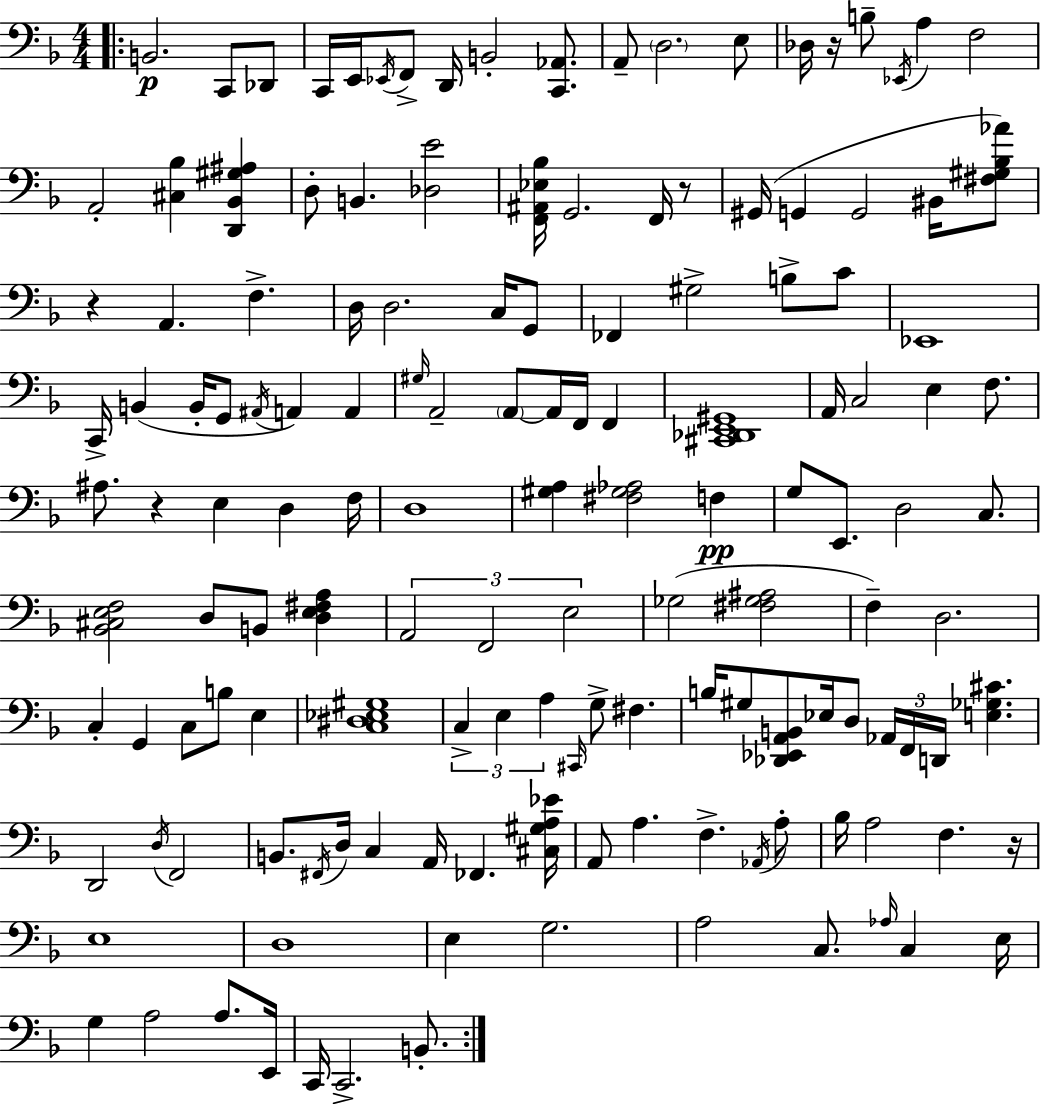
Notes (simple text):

B2/h. C2/e Db2/e C2/s E2/s {Eb2/s} F2/e D2/s B2/h [C2,Ab2]/e. A2/e D3/h. E3/e Db3/s R/s B3/e {Eb2/s} A3/q F3/h A2/h [C#3,Bb3]/q [D2,Bb2,G#3,A#3]/q D3/e B2/q. [Db3,E4]/h [F2,A#2,Eb3,Bb3]/s G2/h. F2/s R/e G#2/s G2/q G2/h B#2/s [F#3,G#3,Bb3,Ab4]/e R/q A2/q. F3/q. D3/s D3/h. C3/s G2/e Fb2/q G#3/h B3/e C4/e Eb2/w C2/s B2/q B2/s G2/e {A#2/s} A2/q A2/q {G#3/s} A2/h A2/e A2/s F2/s F2/q [C#2,Db2,E2,G#2]/w A2/s C3/h E3/q F3/e. A#3/e. R/q E3/q D3/q F3/s D3/w [G#3,A3]/q [F#3,G#3,Ab3]/h F3/q G3/e E2/e. D3/h C3/e. [Bb2,C#3,E3,F3]/h D3/e B2/e [D3,E3,F#3,A3]/q 3(A2/h F2/h E3/h) Gb3/h [F#3,Gb3,A#3]/h F3/q D3/h. C3/q G2/q C3/e B3/e E3/q [C3,D#3,Eb3,G#3]/w 3(C3/q E3/q A3/q) {C#2/s} G3/e F#3/q. B3/s G#3/e [Db2,Eb2,A2,B2]/e Eb3/s D3/e 3(Ab2/s F2/s D2/s) [E3,Gb3,C#4]/q. D2/h {D3/s} F2/h B2/e. {F#2/s} D3/s C3/q A2/s Fb2/q. [C#3,G#3,A3,Eb4]/s A2/e A3/q. F3/q. {Ab2/s} A3/e Bb3/s A3/h F3/q. R/s E3/w D3/w E3/q G3/h. A3/h C3/e. {Ab3/s} C3/q E3/s G3/q A3/h A3/e. E2/s C2/s C2/h. B2/e.